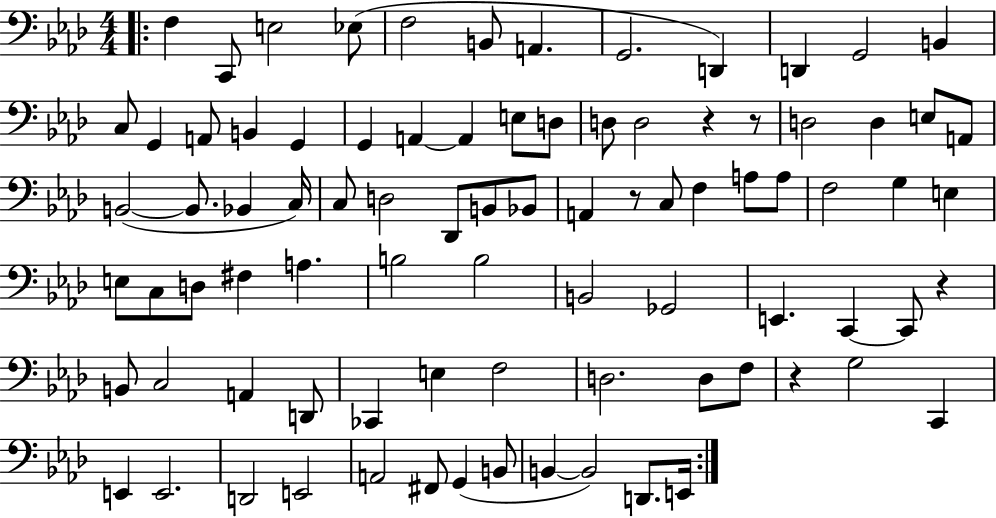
F3/q C2/e E3/h Eb3/e F3/h B2/e A2/q. G2/h. D2/q D2/q G2/h B2/q C3/e G2/q A2/e B2/q G2/q G2/q A2/q A2/q E3/e D3/e D3/e D3/h R/q R/e D3/h D3/q E3/e A2/e B2/h B2/e. Bb2/q C3/s C3/e D3/h Db2/e B2/e Bb2/e A2/q R/e C3/e F3/q A3/e A3/e F3/h G3/q E3/q E3/e C3/e D3/e F#3/q A3/q. B3/h B3/h B2/h Gb2/h E2/q. C2/q C2/e R/q B2/e C3/h A2/q D2/e Cb2/q E3/q F3/h D3/h. D3/e F3/e R/q G3/h C2/q E2/q E2/h. D2/h E2/h A2/h F#2/e G2/q B2/e B2/q B2/h D2/e. E2/s